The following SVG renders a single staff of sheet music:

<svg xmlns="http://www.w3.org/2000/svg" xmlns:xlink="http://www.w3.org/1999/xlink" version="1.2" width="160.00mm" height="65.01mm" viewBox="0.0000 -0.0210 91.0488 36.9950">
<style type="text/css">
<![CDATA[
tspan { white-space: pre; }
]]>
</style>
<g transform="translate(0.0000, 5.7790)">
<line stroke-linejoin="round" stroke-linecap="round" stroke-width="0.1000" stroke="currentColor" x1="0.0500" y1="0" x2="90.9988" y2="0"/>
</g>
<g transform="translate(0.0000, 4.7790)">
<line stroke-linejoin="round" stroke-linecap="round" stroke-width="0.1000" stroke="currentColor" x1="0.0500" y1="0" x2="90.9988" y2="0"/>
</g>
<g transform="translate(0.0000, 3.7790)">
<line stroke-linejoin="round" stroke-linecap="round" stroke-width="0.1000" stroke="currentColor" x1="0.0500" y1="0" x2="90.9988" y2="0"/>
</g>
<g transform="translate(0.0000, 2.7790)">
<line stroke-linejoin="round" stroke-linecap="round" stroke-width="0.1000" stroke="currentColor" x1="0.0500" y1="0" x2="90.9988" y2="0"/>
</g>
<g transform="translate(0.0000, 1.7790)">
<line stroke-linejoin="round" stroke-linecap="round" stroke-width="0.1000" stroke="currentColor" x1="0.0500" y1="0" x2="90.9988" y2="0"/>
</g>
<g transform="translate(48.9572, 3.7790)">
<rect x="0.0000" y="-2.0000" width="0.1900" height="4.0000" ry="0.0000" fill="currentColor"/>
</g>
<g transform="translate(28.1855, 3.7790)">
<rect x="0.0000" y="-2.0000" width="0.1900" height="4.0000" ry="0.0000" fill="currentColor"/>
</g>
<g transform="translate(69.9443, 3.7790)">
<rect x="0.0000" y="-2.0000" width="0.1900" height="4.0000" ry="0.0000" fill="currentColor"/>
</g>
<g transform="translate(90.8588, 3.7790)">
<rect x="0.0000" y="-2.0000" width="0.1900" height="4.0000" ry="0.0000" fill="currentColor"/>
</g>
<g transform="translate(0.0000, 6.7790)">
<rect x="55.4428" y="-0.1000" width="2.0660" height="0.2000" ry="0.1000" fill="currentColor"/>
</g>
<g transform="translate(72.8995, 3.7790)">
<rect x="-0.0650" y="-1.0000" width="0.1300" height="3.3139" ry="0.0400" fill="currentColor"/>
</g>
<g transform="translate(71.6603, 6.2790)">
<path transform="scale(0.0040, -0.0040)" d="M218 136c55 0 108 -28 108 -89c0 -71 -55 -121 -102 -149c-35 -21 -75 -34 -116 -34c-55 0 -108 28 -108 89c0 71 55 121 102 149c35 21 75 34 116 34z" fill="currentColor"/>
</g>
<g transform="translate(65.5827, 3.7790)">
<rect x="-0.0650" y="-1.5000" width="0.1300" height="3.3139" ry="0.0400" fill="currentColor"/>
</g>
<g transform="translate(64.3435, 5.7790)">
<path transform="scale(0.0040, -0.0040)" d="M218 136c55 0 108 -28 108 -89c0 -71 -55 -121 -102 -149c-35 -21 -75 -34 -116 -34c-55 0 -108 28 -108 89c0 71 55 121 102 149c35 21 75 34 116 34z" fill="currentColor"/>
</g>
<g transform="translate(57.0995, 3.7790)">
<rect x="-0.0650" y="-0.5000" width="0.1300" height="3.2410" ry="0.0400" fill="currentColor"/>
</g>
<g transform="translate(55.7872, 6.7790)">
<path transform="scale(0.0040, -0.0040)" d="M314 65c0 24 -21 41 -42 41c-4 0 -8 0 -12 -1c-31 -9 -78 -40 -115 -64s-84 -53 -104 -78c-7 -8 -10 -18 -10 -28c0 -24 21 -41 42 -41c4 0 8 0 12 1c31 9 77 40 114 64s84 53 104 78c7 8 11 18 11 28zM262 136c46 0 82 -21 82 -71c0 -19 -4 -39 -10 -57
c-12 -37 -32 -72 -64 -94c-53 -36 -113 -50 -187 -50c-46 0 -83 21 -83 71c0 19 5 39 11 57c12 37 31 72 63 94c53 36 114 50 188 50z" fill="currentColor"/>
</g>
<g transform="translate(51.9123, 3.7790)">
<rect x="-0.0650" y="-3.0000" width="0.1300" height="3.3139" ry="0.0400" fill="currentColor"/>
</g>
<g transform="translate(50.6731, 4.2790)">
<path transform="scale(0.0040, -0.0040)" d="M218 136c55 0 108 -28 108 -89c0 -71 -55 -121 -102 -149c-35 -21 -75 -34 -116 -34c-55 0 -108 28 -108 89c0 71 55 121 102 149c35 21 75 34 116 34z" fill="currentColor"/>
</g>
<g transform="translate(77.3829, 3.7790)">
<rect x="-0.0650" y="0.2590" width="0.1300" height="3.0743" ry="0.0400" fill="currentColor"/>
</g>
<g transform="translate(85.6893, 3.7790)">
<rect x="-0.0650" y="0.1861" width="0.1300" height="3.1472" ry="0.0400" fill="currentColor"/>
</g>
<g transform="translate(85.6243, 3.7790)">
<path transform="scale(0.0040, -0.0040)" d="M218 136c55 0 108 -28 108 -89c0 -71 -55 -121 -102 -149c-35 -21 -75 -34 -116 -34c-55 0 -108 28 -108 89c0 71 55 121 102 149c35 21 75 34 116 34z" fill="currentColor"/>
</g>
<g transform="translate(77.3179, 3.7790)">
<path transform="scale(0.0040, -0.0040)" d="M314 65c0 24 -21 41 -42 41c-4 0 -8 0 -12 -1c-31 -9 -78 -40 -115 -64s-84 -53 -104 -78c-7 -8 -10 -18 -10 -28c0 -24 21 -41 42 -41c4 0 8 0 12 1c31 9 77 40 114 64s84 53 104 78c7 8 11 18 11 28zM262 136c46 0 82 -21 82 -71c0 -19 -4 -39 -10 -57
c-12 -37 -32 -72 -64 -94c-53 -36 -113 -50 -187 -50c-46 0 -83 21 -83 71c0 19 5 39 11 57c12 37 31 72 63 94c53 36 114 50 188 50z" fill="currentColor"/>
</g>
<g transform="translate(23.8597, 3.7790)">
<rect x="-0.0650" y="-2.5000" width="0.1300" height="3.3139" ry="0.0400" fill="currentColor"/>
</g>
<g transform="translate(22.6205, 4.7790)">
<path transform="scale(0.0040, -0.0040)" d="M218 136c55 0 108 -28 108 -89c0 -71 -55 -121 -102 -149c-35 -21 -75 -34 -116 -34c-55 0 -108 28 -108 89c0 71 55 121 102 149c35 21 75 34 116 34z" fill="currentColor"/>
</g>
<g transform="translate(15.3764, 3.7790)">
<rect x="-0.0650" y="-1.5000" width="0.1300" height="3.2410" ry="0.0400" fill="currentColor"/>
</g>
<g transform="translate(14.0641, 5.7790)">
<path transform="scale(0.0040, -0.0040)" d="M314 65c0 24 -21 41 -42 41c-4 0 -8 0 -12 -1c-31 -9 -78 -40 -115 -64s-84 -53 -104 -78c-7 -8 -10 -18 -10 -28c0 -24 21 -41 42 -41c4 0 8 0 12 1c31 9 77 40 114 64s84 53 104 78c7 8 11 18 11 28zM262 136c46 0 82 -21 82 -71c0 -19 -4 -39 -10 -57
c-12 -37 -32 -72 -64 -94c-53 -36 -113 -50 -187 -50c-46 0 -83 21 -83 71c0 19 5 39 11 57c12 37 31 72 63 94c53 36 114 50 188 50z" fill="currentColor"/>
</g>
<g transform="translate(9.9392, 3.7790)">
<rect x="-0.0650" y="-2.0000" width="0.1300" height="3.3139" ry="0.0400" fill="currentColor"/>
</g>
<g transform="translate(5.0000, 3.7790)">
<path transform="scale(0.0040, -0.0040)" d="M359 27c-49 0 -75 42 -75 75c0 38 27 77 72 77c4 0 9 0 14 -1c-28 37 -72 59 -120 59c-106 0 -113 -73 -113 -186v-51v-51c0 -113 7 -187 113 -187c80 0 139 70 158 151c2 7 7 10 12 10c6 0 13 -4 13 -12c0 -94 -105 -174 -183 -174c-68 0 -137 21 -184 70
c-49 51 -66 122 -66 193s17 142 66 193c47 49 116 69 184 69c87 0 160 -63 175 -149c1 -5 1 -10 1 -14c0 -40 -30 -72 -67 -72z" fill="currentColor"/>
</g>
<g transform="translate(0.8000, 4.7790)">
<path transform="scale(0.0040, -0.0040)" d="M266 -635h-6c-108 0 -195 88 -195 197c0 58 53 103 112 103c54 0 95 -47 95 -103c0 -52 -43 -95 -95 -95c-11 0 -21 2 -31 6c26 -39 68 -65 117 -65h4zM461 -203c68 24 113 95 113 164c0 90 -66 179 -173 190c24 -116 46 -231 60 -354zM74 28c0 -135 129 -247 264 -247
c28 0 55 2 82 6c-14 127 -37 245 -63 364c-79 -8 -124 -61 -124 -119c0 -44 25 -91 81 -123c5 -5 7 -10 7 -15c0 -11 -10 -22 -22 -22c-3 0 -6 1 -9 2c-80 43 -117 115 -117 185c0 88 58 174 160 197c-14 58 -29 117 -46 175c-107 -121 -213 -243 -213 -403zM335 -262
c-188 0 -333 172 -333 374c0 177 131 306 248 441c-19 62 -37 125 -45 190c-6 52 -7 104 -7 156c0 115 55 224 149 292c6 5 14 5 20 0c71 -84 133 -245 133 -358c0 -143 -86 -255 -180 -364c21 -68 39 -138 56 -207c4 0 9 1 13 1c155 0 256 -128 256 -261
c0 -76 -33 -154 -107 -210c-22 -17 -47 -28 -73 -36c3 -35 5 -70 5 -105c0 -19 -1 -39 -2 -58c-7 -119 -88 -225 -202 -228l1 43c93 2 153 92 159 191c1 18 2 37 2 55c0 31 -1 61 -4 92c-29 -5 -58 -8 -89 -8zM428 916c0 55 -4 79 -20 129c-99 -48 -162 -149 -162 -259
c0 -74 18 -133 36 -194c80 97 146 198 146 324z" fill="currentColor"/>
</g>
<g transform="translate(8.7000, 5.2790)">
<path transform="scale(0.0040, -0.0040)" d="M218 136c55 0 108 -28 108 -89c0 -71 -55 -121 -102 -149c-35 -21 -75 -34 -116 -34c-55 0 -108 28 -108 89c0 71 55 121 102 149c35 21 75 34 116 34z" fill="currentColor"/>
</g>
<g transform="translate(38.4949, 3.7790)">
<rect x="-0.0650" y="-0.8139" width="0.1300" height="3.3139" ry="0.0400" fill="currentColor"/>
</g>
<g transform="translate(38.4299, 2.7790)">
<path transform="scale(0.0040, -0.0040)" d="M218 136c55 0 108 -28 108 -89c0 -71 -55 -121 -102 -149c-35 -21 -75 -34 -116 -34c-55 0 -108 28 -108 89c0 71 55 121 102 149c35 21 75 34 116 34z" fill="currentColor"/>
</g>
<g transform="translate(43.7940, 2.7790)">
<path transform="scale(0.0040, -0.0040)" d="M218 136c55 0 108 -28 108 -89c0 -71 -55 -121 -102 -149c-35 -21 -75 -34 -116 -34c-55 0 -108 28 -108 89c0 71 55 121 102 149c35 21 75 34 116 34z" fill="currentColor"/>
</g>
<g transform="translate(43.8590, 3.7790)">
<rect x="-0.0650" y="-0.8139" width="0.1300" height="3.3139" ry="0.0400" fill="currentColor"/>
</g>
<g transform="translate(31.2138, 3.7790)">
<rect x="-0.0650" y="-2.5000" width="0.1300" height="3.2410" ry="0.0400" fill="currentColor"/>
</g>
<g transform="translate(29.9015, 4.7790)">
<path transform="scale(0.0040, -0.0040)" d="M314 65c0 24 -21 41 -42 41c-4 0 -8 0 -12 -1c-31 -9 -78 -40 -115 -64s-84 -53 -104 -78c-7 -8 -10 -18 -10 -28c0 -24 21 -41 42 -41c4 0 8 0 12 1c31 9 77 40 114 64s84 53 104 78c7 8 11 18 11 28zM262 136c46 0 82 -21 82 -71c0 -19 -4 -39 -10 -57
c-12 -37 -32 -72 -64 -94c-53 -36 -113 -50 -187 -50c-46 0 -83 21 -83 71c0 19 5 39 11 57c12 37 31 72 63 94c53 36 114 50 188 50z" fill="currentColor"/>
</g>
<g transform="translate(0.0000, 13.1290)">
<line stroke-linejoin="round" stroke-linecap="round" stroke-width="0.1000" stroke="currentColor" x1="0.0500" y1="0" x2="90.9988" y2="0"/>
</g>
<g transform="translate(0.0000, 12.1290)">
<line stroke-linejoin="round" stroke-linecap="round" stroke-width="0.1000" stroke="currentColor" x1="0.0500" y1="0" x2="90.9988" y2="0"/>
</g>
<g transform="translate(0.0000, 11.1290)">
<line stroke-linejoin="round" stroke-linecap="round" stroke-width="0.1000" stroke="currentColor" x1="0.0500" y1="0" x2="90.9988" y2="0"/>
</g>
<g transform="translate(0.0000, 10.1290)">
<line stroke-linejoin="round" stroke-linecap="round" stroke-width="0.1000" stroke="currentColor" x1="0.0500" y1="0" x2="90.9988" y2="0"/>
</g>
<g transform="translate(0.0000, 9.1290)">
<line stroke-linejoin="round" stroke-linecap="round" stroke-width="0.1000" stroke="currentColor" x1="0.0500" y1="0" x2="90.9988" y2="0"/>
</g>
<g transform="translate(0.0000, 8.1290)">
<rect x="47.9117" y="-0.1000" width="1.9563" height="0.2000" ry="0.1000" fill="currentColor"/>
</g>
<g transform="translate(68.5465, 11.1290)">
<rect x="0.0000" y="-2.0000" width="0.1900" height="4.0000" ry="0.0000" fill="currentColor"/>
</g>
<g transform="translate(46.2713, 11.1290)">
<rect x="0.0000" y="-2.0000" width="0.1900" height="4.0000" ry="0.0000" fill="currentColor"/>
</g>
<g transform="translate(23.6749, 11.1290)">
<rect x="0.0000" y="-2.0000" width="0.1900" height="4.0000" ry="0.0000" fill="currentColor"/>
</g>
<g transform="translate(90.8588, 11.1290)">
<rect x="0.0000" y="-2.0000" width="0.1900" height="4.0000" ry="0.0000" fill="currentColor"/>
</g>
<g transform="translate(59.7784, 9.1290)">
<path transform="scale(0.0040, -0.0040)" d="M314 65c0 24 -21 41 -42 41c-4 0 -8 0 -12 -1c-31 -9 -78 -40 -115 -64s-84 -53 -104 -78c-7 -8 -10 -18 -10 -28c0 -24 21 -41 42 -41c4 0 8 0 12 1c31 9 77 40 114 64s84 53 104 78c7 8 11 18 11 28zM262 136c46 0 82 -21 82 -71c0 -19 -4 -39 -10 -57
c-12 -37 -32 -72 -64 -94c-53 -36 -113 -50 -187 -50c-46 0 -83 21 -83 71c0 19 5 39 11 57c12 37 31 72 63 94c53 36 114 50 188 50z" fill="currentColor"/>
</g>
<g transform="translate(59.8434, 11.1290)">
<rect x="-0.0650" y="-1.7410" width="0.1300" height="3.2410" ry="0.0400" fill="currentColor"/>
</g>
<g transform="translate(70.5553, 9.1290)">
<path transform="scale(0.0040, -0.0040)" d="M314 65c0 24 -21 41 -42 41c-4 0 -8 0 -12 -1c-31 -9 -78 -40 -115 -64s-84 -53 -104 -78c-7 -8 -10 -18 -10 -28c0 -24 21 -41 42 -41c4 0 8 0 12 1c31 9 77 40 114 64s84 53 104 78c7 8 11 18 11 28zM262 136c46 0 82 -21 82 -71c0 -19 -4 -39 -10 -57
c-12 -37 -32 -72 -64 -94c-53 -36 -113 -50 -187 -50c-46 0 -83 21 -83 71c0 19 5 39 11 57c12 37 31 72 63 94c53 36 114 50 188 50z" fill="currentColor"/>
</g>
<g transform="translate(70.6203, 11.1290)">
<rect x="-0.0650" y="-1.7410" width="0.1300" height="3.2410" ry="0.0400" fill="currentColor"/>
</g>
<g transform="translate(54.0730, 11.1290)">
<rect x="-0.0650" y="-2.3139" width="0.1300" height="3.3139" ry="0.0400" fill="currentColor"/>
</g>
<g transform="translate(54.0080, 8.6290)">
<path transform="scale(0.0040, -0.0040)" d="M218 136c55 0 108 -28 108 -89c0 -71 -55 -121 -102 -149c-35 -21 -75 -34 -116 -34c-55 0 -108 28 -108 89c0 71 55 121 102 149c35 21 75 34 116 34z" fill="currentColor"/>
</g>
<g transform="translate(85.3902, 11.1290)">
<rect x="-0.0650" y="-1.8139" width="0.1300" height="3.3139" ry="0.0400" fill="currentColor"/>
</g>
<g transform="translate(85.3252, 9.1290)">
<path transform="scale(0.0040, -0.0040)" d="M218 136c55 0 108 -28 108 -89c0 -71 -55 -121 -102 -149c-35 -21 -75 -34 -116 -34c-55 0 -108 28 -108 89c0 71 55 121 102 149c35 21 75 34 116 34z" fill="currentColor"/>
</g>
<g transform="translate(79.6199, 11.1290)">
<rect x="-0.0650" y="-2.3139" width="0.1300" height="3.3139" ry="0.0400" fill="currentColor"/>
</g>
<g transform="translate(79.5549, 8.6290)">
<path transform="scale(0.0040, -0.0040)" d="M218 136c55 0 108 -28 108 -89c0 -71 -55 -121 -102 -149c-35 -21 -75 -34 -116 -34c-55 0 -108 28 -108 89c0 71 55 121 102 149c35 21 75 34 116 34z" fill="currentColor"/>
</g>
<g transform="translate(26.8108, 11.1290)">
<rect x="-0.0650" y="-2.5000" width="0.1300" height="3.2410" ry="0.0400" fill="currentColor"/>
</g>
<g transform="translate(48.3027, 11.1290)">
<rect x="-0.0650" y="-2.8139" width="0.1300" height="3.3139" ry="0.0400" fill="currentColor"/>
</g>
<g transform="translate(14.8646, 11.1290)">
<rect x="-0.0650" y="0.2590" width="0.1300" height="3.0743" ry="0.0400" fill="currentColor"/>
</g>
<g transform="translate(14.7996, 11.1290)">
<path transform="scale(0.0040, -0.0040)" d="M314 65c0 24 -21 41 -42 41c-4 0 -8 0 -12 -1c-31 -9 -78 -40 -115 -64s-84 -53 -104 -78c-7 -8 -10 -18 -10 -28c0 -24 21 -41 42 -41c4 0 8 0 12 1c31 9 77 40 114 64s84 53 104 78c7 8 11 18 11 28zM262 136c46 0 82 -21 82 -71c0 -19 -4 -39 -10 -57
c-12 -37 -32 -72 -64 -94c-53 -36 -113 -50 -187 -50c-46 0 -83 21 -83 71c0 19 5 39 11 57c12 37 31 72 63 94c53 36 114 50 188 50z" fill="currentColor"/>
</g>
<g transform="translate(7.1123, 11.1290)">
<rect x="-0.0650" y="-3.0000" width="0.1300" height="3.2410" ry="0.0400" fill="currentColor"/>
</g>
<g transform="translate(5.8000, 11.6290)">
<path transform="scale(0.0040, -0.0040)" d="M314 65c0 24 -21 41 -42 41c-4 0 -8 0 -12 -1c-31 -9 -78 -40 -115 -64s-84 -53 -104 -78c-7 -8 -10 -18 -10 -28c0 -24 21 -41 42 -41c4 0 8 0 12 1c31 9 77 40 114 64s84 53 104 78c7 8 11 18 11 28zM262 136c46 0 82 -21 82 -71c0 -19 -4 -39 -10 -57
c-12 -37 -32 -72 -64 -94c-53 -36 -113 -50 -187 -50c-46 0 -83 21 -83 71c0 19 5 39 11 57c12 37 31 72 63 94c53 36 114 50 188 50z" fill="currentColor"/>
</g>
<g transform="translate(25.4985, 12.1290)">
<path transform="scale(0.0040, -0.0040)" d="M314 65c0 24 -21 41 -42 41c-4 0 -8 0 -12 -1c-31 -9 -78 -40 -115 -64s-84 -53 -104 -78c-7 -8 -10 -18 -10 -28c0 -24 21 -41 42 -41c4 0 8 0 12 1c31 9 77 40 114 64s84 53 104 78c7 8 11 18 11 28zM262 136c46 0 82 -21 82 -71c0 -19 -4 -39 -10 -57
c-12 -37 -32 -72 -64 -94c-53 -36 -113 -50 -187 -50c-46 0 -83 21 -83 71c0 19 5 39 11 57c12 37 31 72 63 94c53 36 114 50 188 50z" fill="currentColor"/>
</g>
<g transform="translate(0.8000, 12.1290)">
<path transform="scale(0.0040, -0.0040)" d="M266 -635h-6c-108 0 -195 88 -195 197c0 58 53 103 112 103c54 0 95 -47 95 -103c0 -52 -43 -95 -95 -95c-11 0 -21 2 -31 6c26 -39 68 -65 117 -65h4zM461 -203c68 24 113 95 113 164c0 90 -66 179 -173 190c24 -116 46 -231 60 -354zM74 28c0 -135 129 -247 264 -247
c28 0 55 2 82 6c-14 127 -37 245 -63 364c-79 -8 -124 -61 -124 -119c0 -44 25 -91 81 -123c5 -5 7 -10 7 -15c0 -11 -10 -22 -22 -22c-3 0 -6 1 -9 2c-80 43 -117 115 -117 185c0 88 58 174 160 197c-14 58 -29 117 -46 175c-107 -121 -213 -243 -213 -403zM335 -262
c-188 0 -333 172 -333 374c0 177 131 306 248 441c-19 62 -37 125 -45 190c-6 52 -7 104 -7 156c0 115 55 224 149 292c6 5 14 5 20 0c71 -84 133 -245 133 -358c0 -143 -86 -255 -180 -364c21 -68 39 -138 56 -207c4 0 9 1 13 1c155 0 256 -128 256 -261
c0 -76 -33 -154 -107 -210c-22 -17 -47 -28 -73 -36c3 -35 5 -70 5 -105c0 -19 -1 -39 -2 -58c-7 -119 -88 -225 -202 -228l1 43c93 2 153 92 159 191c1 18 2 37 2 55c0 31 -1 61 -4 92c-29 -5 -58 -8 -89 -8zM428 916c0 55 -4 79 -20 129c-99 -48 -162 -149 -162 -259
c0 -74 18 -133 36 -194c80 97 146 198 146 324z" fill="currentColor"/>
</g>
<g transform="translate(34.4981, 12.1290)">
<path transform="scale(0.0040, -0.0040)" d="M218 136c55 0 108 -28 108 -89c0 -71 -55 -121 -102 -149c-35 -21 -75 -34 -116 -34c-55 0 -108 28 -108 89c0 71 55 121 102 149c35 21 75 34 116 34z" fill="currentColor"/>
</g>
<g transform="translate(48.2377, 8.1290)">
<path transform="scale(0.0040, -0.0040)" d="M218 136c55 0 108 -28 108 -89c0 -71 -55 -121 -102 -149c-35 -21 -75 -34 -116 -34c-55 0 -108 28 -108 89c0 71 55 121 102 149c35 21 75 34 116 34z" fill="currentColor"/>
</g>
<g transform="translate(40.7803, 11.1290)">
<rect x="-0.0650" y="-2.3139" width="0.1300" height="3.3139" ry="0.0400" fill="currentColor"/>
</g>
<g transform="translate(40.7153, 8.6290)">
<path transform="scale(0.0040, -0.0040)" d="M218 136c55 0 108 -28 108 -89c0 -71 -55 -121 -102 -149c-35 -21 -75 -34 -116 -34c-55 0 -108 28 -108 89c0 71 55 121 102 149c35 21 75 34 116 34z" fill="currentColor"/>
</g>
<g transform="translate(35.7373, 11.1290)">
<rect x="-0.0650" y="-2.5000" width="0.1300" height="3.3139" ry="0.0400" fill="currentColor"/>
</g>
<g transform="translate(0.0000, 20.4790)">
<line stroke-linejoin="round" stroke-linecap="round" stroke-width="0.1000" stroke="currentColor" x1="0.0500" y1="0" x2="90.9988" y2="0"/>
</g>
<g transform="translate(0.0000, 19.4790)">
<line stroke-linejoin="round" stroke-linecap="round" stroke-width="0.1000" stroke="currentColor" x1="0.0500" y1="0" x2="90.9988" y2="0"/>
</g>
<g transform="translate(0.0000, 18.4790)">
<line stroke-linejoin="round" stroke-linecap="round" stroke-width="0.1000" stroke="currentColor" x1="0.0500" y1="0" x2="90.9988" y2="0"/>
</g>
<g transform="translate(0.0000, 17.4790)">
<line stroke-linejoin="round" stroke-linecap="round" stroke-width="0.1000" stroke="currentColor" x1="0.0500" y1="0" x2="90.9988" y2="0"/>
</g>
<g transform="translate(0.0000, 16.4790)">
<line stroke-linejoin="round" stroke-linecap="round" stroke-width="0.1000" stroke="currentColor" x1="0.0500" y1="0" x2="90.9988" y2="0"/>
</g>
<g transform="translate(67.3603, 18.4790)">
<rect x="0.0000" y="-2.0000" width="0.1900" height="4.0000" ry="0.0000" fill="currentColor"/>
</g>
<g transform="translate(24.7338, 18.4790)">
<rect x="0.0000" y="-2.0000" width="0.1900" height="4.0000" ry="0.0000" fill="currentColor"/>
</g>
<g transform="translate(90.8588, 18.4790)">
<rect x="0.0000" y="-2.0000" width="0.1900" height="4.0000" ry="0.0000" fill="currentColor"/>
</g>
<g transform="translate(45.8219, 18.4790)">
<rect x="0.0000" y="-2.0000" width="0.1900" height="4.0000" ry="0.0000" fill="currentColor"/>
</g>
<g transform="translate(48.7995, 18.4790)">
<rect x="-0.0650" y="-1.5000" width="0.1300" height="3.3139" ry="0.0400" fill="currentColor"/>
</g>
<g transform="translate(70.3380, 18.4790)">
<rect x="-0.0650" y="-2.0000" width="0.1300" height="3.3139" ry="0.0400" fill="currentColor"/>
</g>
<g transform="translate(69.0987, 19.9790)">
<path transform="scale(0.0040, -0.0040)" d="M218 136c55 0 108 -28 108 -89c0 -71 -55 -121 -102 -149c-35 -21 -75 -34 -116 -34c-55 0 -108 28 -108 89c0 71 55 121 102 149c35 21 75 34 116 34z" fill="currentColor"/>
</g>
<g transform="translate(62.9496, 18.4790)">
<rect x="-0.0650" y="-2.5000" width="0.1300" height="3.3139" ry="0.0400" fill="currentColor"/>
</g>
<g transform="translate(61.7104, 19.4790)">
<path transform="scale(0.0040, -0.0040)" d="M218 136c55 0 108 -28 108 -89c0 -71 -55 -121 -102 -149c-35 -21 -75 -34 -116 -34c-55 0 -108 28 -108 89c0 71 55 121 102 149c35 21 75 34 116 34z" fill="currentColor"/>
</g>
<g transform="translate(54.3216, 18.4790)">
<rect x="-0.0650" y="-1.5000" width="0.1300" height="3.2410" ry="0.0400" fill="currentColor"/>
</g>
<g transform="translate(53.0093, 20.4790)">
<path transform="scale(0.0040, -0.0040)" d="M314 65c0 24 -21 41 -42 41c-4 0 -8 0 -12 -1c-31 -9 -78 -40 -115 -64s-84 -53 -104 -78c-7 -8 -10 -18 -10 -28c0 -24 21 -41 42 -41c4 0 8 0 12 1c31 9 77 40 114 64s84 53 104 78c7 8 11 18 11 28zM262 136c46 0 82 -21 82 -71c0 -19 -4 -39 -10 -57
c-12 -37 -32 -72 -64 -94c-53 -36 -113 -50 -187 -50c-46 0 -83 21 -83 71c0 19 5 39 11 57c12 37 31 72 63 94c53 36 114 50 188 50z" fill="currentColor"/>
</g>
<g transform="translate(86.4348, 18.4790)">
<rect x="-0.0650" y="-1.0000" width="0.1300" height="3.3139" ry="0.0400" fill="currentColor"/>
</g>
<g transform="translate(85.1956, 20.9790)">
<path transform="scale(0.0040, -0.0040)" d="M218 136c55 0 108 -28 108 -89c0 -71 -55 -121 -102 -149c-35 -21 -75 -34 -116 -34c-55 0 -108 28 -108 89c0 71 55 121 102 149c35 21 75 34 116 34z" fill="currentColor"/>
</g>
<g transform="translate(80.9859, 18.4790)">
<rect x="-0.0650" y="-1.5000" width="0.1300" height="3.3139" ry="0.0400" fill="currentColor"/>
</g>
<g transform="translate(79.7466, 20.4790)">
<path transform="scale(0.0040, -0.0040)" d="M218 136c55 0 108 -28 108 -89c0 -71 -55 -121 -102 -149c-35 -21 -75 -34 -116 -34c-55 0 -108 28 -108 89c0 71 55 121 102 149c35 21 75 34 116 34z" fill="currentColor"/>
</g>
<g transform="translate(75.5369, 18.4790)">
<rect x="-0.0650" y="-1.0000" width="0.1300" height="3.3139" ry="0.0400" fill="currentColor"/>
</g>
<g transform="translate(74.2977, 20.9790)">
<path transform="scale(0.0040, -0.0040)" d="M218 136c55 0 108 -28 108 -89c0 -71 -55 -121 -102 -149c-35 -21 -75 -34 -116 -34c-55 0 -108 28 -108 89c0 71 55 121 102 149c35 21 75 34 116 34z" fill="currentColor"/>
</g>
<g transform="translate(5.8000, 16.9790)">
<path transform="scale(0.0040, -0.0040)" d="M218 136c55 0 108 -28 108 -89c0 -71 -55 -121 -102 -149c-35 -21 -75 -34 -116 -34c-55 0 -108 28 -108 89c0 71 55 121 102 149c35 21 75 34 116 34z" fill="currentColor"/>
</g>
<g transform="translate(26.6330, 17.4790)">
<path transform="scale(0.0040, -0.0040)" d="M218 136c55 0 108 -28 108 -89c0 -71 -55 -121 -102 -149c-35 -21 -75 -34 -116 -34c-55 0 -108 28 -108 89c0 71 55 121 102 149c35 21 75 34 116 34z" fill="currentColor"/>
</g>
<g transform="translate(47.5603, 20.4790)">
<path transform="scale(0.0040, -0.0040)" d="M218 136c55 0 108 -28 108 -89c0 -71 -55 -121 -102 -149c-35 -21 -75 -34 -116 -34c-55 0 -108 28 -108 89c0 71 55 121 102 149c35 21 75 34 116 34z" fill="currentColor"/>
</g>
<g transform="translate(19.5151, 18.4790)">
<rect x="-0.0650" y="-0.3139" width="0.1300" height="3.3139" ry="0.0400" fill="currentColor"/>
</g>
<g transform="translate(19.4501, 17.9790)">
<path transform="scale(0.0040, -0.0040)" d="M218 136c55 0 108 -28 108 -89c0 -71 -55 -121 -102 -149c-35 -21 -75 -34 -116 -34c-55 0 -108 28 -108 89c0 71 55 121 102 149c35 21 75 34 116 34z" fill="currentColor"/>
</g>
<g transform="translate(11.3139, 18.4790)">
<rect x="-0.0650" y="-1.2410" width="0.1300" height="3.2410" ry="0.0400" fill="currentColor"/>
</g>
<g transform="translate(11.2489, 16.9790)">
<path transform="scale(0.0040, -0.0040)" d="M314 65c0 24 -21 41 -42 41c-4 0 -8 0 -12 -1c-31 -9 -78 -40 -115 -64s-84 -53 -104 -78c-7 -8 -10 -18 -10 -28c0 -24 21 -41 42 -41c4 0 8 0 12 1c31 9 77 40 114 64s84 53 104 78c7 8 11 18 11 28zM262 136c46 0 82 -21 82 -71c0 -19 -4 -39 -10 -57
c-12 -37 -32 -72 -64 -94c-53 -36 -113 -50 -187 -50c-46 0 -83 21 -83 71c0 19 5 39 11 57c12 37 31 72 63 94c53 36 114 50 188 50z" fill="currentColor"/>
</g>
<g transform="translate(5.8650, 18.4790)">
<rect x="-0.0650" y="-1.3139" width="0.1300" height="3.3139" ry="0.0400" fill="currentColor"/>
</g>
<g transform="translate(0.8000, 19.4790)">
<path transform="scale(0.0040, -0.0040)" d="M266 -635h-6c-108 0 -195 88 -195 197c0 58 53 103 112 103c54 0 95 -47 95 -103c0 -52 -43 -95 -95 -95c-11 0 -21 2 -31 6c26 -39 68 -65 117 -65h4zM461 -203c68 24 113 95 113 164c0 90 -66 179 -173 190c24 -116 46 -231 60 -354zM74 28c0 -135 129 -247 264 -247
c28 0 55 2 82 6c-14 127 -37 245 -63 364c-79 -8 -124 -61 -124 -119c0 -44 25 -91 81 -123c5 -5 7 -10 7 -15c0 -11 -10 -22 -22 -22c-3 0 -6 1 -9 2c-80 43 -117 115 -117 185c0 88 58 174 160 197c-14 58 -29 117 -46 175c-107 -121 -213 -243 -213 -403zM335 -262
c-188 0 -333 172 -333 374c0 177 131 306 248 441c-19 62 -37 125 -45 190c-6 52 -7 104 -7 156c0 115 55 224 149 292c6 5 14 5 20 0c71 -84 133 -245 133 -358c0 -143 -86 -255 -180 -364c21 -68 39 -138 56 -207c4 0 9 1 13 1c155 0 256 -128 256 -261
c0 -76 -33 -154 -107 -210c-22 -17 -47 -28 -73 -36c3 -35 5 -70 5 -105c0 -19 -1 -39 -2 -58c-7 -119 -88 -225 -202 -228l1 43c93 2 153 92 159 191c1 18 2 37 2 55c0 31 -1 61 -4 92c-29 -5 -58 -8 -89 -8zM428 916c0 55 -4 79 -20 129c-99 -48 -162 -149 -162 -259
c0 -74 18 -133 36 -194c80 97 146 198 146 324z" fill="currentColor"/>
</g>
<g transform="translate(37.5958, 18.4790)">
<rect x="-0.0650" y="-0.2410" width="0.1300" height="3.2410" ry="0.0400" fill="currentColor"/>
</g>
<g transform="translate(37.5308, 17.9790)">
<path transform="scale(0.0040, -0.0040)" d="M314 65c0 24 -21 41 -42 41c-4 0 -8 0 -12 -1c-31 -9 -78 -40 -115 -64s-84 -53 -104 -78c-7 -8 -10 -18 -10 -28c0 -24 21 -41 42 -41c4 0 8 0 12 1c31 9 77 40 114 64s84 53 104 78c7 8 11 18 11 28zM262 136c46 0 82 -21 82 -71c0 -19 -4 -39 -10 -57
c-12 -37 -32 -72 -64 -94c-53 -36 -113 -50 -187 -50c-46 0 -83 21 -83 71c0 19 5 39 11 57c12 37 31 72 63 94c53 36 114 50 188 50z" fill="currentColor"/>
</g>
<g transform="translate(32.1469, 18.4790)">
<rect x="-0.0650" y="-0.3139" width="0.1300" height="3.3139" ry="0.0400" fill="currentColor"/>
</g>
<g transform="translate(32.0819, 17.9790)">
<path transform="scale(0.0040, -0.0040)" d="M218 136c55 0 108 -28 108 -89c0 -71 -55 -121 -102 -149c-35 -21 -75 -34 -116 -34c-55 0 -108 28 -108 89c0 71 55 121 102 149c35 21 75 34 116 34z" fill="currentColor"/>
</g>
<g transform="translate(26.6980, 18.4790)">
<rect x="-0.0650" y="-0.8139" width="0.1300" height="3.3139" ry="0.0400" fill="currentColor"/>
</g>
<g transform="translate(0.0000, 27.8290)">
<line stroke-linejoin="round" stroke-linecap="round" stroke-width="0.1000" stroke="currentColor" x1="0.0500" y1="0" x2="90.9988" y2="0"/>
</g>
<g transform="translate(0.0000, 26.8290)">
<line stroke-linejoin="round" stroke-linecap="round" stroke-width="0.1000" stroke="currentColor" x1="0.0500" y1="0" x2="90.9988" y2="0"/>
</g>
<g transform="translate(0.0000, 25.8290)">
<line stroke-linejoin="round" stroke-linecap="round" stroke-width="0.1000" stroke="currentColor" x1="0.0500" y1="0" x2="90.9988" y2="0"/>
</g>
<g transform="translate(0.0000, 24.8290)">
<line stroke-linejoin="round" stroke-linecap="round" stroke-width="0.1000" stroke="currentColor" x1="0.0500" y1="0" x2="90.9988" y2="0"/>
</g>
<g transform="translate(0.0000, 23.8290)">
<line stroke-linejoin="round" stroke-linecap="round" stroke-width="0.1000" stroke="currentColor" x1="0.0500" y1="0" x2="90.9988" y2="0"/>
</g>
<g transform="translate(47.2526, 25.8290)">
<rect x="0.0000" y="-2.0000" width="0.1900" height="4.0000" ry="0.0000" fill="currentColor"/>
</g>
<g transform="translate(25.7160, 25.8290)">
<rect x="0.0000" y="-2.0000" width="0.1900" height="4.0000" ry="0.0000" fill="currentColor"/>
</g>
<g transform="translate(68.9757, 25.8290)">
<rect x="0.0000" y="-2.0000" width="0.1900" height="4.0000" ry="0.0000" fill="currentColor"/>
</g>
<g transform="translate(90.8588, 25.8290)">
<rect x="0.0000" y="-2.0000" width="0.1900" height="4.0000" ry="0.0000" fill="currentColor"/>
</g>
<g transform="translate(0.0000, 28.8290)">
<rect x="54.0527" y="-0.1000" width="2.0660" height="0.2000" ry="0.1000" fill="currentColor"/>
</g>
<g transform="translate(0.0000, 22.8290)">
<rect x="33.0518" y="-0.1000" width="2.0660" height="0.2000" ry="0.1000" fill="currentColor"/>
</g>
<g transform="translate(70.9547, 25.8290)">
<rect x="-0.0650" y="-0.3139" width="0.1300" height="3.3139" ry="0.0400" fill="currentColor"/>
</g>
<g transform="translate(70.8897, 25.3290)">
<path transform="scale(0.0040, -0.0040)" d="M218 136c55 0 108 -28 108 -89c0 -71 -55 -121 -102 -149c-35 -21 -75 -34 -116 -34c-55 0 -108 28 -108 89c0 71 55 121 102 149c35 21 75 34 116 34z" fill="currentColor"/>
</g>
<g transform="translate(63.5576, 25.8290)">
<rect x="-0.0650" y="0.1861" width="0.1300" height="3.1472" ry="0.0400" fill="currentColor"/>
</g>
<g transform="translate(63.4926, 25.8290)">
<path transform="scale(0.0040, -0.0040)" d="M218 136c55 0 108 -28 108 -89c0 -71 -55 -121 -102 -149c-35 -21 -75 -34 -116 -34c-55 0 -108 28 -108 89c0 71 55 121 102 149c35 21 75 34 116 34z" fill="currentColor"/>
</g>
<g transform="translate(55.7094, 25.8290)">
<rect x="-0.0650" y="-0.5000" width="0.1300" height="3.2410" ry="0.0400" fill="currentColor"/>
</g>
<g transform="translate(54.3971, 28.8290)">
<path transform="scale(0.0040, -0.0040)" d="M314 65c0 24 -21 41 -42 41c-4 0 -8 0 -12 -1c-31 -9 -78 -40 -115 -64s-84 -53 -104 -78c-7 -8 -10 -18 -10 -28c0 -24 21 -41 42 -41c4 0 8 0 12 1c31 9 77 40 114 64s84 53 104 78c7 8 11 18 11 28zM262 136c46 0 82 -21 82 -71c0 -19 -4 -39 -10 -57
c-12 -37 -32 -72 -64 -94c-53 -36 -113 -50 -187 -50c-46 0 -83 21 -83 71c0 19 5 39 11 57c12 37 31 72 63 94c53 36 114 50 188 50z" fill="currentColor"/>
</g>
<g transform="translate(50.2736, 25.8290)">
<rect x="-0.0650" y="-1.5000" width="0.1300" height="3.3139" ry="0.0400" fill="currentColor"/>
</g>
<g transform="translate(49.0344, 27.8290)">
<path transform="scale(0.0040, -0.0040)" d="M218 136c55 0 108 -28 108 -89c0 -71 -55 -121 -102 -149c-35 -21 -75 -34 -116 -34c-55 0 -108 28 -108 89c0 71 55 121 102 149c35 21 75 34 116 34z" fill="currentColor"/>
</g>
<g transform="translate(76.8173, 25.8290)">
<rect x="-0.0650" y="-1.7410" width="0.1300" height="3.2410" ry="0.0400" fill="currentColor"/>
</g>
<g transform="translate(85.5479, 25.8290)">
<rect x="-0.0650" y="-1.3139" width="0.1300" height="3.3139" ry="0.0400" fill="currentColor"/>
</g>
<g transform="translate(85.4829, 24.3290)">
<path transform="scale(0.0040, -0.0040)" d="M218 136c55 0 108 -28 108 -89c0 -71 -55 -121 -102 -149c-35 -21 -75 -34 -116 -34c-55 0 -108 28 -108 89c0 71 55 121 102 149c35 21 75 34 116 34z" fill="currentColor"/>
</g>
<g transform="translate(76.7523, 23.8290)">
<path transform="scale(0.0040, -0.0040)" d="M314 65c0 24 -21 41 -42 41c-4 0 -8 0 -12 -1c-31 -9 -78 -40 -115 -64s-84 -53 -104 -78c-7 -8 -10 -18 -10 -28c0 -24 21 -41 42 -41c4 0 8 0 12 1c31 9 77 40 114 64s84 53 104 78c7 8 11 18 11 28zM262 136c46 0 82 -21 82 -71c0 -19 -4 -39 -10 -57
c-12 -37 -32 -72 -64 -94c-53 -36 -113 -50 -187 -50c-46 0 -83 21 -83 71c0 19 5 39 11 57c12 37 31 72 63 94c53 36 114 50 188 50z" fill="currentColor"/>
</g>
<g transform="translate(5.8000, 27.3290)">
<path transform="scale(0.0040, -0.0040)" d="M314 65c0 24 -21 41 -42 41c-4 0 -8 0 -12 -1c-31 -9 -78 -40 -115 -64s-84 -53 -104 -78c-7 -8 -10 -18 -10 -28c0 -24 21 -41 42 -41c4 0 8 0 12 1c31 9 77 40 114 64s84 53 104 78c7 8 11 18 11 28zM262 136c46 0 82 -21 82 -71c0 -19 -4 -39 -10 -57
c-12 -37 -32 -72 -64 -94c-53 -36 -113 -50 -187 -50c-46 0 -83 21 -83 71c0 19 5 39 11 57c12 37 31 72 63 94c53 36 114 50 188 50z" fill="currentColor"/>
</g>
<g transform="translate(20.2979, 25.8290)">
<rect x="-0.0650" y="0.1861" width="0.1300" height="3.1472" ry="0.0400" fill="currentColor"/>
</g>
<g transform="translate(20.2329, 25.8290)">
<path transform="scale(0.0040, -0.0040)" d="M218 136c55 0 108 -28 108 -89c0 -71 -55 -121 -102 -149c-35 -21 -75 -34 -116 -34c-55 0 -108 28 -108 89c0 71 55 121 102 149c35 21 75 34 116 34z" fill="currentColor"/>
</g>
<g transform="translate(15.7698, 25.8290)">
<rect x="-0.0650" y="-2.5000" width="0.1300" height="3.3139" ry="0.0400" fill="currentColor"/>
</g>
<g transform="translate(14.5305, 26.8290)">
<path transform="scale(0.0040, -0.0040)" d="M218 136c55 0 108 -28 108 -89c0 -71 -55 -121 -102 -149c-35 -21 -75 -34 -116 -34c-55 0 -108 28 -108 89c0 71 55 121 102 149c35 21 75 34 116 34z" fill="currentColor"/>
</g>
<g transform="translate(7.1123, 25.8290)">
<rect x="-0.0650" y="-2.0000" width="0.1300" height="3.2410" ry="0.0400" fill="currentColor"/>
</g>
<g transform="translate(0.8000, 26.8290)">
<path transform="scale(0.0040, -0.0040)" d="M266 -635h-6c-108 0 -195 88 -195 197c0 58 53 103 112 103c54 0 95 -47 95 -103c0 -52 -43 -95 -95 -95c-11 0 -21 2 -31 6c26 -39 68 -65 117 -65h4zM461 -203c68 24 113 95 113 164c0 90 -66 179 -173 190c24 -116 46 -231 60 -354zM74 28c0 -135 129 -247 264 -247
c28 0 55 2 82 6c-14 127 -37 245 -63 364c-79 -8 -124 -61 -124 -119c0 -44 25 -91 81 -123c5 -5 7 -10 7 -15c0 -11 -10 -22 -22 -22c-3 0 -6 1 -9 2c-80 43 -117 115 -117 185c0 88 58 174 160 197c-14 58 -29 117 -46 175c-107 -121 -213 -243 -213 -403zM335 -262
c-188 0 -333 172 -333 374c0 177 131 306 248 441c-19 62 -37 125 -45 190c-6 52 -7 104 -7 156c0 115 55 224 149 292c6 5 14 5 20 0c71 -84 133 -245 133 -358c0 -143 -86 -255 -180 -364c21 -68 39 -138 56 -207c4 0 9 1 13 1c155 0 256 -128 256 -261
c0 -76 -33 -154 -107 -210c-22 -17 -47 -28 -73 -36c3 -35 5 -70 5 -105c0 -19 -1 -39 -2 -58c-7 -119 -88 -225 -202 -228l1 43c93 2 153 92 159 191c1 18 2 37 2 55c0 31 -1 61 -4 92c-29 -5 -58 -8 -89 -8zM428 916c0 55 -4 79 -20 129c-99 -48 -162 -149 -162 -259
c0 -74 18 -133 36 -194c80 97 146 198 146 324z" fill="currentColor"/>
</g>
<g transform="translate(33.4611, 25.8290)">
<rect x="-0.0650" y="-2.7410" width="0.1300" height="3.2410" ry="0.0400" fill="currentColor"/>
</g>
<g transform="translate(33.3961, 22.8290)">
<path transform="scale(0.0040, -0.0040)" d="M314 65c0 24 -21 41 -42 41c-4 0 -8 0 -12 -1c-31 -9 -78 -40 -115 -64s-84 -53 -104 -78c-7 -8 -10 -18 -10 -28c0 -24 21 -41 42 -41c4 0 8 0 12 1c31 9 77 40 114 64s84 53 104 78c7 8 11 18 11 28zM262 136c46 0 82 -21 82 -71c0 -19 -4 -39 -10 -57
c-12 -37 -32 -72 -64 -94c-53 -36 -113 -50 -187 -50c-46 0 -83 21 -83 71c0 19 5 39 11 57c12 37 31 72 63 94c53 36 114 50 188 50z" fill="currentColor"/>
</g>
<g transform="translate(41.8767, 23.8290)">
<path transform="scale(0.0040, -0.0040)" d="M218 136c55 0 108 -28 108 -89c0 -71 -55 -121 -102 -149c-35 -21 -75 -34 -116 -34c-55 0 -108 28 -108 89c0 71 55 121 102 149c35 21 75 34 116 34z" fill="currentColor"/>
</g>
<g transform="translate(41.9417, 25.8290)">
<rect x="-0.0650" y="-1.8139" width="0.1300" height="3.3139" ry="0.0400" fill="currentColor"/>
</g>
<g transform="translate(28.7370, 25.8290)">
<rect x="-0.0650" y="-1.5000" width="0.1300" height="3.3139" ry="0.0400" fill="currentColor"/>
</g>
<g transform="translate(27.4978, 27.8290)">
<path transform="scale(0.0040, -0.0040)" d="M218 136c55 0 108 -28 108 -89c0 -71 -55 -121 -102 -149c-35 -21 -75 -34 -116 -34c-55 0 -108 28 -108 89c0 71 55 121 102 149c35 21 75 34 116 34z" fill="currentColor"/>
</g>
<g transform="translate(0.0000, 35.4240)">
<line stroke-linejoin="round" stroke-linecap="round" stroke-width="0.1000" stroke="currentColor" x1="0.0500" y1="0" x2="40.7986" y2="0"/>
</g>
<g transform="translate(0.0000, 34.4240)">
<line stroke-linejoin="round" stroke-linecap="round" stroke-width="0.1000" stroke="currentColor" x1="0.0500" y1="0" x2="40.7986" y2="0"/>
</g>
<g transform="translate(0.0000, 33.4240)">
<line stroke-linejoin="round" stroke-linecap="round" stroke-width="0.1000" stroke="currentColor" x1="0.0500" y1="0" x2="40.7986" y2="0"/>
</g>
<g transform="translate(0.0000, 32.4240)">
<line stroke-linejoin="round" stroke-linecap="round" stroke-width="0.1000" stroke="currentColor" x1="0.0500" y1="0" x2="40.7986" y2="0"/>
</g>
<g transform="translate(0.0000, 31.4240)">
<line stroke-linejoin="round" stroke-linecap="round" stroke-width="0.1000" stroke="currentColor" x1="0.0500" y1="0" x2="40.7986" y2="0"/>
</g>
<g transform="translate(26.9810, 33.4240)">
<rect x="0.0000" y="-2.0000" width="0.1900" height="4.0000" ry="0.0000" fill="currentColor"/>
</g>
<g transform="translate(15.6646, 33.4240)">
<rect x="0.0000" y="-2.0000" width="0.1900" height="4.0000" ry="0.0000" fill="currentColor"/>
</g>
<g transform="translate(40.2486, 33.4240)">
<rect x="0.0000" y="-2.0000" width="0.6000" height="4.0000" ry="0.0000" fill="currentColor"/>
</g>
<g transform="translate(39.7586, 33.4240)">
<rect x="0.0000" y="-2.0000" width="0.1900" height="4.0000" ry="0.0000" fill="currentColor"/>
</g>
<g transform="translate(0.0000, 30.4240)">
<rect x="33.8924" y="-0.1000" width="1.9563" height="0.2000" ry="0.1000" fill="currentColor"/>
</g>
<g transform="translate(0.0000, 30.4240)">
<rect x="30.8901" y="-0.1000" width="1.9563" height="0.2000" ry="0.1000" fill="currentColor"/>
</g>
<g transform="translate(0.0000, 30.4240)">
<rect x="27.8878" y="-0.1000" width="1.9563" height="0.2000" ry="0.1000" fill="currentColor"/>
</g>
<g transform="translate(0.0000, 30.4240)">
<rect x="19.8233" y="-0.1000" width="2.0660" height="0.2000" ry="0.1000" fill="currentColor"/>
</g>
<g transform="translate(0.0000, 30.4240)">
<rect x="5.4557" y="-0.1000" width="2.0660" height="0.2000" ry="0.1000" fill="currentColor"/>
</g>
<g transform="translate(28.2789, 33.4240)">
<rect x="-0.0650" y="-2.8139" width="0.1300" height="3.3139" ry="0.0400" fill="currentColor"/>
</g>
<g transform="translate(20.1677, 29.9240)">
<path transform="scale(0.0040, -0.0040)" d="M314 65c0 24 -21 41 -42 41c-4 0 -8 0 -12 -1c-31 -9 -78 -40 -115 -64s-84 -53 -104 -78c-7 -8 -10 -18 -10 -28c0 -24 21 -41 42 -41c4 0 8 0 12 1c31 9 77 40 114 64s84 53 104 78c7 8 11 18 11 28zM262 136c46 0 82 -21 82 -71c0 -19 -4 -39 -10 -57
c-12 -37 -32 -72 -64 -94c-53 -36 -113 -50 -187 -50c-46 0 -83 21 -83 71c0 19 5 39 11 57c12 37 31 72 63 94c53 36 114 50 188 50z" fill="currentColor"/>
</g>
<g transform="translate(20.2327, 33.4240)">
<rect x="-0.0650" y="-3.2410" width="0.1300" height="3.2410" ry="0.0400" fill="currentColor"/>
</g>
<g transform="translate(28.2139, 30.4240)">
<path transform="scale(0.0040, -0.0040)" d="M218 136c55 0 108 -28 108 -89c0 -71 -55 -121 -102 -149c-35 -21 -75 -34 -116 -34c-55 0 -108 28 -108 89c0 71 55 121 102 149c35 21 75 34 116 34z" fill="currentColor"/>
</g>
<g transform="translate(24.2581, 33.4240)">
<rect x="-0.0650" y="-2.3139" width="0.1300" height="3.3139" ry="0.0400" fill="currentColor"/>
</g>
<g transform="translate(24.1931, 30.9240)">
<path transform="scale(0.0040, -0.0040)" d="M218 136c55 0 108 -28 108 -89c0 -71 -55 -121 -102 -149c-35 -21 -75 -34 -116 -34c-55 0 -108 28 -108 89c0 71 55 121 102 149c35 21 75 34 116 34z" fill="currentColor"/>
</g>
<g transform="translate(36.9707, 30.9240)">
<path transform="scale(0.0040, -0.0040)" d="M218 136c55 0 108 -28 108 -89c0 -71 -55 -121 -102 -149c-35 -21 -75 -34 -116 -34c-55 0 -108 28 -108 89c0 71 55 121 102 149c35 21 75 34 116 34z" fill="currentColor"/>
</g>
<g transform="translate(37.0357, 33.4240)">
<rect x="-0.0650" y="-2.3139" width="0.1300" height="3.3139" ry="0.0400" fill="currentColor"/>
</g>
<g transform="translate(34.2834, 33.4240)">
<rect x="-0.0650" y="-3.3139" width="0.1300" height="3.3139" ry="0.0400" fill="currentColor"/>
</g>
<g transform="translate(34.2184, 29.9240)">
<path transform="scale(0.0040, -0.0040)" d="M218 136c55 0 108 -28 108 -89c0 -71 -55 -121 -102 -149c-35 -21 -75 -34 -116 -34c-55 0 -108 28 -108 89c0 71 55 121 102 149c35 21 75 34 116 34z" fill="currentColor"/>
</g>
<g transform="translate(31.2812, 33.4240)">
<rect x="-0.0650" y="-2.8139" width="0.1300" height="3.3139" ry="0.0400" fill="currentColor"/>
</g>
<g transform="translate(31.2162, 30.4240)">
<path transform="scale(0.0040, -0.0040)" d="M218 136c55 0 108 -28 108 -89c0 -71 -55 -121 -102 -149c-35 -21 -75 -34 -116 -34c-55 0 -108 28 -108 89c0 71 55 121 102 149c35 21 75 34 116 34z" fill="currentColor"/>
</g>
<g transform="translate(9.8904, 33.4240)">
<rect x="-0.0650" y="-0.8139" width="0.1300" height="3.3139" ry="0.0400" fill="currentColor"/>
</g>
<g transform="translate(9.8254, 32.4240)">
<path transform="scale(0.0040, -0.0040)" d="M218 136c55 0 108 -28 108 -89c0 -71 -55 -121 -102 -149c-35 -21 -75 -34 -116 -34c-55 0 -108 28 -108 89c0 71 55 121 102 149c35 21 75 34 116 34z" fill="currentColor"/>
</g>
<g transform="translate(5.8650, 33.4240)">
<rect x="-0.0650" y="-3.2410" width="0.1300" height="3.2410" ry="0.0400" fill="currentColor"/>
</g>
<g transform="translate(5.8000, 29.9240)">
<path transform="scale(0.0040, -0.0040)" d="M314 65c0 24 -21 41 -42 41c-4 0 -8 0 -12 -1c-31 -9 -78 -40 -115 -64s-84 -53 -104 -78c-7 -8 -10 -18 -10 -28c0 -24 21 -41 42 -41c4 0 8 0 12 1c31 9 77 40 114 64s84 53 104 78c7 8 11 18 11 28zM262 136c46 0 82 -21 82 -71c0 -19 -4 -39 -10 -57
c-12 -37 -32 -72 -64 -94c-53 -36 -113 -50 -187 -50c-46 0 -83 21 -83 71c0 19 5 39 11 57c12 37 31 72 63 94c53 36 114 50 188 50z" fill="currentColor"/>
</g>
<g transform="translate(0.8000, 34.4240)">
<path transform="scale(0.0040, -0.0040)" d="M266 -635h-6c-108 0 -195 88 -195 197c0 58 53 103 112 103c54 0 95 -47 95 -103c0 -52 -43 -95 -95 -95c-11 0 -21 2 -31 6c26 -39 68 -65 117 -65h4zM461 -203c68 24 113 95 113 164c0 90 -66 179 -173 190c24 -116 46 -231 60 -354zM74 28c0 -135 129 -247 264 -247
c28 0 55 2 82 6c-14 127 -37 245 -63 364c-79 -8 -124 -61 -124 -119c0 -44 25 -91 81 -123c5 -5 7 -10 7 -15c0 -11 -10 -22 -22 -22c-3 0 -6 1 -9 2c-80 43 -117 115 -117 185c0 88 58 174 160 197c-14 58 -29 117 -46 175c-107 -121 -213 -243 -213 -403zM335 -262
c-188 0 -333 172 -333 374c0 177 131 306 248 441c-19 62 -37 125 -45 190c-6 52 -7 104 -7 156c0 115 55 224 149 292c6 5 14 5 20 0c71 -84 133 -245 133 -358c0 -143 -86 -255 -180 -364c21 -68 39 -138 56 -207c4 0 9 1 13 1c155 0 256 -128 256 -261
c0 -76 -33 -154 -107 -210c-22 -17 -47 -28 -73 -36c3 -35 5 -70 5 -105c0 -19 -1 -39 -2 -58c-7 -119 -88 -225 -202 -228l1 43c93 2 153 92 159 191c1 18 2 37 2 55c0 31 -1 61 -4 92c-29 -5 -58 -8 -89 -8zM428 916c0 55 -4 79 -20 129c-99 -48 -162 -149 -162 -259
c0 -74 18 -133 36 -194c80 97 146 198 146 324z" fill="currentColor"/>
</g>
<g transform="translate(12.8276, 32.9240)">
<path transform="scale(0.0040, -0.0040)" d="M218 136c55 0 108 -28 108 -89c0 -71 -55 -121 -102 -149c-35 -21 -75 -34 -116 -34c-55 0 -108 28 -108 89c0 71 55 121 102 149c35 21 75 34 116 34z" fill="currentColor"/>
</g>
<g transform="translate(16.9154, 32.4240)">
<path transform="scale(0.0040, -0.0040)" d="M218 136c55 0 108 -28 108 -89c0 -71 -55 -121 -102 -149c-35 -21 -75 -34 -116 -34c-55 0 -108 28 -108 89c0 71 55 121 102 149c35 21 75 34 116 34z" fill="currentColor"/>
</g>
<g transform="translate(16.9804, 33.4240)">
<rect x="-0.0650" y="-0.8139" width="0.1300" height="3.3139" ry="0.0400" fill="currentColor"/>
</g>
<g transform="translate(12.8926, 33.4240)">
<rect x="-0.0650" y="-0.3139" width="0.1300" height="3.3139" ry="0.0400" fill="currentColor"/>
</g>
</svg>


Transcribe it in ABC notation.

X:1
T:
M:C
L:1/8
K:C
F2 E4 G2 | G4 d2 d2 | A2 C4 E2 | D2 B4 B2 |
A4 B4 | G4 G2 g2 | a2 g2 f4 | f4 g2 f2 |
e2 e4 c2 | d2 c2 c4 | E2 E4 G2 | F2 D2 E2 D2 |
F4 G2 B2 | E2 a4 f2 | E2 C4 B2 | c2 f4 e2 |
b4 d2 c2 | d2 b4 g2 | a2 a2 b2 g2 |]